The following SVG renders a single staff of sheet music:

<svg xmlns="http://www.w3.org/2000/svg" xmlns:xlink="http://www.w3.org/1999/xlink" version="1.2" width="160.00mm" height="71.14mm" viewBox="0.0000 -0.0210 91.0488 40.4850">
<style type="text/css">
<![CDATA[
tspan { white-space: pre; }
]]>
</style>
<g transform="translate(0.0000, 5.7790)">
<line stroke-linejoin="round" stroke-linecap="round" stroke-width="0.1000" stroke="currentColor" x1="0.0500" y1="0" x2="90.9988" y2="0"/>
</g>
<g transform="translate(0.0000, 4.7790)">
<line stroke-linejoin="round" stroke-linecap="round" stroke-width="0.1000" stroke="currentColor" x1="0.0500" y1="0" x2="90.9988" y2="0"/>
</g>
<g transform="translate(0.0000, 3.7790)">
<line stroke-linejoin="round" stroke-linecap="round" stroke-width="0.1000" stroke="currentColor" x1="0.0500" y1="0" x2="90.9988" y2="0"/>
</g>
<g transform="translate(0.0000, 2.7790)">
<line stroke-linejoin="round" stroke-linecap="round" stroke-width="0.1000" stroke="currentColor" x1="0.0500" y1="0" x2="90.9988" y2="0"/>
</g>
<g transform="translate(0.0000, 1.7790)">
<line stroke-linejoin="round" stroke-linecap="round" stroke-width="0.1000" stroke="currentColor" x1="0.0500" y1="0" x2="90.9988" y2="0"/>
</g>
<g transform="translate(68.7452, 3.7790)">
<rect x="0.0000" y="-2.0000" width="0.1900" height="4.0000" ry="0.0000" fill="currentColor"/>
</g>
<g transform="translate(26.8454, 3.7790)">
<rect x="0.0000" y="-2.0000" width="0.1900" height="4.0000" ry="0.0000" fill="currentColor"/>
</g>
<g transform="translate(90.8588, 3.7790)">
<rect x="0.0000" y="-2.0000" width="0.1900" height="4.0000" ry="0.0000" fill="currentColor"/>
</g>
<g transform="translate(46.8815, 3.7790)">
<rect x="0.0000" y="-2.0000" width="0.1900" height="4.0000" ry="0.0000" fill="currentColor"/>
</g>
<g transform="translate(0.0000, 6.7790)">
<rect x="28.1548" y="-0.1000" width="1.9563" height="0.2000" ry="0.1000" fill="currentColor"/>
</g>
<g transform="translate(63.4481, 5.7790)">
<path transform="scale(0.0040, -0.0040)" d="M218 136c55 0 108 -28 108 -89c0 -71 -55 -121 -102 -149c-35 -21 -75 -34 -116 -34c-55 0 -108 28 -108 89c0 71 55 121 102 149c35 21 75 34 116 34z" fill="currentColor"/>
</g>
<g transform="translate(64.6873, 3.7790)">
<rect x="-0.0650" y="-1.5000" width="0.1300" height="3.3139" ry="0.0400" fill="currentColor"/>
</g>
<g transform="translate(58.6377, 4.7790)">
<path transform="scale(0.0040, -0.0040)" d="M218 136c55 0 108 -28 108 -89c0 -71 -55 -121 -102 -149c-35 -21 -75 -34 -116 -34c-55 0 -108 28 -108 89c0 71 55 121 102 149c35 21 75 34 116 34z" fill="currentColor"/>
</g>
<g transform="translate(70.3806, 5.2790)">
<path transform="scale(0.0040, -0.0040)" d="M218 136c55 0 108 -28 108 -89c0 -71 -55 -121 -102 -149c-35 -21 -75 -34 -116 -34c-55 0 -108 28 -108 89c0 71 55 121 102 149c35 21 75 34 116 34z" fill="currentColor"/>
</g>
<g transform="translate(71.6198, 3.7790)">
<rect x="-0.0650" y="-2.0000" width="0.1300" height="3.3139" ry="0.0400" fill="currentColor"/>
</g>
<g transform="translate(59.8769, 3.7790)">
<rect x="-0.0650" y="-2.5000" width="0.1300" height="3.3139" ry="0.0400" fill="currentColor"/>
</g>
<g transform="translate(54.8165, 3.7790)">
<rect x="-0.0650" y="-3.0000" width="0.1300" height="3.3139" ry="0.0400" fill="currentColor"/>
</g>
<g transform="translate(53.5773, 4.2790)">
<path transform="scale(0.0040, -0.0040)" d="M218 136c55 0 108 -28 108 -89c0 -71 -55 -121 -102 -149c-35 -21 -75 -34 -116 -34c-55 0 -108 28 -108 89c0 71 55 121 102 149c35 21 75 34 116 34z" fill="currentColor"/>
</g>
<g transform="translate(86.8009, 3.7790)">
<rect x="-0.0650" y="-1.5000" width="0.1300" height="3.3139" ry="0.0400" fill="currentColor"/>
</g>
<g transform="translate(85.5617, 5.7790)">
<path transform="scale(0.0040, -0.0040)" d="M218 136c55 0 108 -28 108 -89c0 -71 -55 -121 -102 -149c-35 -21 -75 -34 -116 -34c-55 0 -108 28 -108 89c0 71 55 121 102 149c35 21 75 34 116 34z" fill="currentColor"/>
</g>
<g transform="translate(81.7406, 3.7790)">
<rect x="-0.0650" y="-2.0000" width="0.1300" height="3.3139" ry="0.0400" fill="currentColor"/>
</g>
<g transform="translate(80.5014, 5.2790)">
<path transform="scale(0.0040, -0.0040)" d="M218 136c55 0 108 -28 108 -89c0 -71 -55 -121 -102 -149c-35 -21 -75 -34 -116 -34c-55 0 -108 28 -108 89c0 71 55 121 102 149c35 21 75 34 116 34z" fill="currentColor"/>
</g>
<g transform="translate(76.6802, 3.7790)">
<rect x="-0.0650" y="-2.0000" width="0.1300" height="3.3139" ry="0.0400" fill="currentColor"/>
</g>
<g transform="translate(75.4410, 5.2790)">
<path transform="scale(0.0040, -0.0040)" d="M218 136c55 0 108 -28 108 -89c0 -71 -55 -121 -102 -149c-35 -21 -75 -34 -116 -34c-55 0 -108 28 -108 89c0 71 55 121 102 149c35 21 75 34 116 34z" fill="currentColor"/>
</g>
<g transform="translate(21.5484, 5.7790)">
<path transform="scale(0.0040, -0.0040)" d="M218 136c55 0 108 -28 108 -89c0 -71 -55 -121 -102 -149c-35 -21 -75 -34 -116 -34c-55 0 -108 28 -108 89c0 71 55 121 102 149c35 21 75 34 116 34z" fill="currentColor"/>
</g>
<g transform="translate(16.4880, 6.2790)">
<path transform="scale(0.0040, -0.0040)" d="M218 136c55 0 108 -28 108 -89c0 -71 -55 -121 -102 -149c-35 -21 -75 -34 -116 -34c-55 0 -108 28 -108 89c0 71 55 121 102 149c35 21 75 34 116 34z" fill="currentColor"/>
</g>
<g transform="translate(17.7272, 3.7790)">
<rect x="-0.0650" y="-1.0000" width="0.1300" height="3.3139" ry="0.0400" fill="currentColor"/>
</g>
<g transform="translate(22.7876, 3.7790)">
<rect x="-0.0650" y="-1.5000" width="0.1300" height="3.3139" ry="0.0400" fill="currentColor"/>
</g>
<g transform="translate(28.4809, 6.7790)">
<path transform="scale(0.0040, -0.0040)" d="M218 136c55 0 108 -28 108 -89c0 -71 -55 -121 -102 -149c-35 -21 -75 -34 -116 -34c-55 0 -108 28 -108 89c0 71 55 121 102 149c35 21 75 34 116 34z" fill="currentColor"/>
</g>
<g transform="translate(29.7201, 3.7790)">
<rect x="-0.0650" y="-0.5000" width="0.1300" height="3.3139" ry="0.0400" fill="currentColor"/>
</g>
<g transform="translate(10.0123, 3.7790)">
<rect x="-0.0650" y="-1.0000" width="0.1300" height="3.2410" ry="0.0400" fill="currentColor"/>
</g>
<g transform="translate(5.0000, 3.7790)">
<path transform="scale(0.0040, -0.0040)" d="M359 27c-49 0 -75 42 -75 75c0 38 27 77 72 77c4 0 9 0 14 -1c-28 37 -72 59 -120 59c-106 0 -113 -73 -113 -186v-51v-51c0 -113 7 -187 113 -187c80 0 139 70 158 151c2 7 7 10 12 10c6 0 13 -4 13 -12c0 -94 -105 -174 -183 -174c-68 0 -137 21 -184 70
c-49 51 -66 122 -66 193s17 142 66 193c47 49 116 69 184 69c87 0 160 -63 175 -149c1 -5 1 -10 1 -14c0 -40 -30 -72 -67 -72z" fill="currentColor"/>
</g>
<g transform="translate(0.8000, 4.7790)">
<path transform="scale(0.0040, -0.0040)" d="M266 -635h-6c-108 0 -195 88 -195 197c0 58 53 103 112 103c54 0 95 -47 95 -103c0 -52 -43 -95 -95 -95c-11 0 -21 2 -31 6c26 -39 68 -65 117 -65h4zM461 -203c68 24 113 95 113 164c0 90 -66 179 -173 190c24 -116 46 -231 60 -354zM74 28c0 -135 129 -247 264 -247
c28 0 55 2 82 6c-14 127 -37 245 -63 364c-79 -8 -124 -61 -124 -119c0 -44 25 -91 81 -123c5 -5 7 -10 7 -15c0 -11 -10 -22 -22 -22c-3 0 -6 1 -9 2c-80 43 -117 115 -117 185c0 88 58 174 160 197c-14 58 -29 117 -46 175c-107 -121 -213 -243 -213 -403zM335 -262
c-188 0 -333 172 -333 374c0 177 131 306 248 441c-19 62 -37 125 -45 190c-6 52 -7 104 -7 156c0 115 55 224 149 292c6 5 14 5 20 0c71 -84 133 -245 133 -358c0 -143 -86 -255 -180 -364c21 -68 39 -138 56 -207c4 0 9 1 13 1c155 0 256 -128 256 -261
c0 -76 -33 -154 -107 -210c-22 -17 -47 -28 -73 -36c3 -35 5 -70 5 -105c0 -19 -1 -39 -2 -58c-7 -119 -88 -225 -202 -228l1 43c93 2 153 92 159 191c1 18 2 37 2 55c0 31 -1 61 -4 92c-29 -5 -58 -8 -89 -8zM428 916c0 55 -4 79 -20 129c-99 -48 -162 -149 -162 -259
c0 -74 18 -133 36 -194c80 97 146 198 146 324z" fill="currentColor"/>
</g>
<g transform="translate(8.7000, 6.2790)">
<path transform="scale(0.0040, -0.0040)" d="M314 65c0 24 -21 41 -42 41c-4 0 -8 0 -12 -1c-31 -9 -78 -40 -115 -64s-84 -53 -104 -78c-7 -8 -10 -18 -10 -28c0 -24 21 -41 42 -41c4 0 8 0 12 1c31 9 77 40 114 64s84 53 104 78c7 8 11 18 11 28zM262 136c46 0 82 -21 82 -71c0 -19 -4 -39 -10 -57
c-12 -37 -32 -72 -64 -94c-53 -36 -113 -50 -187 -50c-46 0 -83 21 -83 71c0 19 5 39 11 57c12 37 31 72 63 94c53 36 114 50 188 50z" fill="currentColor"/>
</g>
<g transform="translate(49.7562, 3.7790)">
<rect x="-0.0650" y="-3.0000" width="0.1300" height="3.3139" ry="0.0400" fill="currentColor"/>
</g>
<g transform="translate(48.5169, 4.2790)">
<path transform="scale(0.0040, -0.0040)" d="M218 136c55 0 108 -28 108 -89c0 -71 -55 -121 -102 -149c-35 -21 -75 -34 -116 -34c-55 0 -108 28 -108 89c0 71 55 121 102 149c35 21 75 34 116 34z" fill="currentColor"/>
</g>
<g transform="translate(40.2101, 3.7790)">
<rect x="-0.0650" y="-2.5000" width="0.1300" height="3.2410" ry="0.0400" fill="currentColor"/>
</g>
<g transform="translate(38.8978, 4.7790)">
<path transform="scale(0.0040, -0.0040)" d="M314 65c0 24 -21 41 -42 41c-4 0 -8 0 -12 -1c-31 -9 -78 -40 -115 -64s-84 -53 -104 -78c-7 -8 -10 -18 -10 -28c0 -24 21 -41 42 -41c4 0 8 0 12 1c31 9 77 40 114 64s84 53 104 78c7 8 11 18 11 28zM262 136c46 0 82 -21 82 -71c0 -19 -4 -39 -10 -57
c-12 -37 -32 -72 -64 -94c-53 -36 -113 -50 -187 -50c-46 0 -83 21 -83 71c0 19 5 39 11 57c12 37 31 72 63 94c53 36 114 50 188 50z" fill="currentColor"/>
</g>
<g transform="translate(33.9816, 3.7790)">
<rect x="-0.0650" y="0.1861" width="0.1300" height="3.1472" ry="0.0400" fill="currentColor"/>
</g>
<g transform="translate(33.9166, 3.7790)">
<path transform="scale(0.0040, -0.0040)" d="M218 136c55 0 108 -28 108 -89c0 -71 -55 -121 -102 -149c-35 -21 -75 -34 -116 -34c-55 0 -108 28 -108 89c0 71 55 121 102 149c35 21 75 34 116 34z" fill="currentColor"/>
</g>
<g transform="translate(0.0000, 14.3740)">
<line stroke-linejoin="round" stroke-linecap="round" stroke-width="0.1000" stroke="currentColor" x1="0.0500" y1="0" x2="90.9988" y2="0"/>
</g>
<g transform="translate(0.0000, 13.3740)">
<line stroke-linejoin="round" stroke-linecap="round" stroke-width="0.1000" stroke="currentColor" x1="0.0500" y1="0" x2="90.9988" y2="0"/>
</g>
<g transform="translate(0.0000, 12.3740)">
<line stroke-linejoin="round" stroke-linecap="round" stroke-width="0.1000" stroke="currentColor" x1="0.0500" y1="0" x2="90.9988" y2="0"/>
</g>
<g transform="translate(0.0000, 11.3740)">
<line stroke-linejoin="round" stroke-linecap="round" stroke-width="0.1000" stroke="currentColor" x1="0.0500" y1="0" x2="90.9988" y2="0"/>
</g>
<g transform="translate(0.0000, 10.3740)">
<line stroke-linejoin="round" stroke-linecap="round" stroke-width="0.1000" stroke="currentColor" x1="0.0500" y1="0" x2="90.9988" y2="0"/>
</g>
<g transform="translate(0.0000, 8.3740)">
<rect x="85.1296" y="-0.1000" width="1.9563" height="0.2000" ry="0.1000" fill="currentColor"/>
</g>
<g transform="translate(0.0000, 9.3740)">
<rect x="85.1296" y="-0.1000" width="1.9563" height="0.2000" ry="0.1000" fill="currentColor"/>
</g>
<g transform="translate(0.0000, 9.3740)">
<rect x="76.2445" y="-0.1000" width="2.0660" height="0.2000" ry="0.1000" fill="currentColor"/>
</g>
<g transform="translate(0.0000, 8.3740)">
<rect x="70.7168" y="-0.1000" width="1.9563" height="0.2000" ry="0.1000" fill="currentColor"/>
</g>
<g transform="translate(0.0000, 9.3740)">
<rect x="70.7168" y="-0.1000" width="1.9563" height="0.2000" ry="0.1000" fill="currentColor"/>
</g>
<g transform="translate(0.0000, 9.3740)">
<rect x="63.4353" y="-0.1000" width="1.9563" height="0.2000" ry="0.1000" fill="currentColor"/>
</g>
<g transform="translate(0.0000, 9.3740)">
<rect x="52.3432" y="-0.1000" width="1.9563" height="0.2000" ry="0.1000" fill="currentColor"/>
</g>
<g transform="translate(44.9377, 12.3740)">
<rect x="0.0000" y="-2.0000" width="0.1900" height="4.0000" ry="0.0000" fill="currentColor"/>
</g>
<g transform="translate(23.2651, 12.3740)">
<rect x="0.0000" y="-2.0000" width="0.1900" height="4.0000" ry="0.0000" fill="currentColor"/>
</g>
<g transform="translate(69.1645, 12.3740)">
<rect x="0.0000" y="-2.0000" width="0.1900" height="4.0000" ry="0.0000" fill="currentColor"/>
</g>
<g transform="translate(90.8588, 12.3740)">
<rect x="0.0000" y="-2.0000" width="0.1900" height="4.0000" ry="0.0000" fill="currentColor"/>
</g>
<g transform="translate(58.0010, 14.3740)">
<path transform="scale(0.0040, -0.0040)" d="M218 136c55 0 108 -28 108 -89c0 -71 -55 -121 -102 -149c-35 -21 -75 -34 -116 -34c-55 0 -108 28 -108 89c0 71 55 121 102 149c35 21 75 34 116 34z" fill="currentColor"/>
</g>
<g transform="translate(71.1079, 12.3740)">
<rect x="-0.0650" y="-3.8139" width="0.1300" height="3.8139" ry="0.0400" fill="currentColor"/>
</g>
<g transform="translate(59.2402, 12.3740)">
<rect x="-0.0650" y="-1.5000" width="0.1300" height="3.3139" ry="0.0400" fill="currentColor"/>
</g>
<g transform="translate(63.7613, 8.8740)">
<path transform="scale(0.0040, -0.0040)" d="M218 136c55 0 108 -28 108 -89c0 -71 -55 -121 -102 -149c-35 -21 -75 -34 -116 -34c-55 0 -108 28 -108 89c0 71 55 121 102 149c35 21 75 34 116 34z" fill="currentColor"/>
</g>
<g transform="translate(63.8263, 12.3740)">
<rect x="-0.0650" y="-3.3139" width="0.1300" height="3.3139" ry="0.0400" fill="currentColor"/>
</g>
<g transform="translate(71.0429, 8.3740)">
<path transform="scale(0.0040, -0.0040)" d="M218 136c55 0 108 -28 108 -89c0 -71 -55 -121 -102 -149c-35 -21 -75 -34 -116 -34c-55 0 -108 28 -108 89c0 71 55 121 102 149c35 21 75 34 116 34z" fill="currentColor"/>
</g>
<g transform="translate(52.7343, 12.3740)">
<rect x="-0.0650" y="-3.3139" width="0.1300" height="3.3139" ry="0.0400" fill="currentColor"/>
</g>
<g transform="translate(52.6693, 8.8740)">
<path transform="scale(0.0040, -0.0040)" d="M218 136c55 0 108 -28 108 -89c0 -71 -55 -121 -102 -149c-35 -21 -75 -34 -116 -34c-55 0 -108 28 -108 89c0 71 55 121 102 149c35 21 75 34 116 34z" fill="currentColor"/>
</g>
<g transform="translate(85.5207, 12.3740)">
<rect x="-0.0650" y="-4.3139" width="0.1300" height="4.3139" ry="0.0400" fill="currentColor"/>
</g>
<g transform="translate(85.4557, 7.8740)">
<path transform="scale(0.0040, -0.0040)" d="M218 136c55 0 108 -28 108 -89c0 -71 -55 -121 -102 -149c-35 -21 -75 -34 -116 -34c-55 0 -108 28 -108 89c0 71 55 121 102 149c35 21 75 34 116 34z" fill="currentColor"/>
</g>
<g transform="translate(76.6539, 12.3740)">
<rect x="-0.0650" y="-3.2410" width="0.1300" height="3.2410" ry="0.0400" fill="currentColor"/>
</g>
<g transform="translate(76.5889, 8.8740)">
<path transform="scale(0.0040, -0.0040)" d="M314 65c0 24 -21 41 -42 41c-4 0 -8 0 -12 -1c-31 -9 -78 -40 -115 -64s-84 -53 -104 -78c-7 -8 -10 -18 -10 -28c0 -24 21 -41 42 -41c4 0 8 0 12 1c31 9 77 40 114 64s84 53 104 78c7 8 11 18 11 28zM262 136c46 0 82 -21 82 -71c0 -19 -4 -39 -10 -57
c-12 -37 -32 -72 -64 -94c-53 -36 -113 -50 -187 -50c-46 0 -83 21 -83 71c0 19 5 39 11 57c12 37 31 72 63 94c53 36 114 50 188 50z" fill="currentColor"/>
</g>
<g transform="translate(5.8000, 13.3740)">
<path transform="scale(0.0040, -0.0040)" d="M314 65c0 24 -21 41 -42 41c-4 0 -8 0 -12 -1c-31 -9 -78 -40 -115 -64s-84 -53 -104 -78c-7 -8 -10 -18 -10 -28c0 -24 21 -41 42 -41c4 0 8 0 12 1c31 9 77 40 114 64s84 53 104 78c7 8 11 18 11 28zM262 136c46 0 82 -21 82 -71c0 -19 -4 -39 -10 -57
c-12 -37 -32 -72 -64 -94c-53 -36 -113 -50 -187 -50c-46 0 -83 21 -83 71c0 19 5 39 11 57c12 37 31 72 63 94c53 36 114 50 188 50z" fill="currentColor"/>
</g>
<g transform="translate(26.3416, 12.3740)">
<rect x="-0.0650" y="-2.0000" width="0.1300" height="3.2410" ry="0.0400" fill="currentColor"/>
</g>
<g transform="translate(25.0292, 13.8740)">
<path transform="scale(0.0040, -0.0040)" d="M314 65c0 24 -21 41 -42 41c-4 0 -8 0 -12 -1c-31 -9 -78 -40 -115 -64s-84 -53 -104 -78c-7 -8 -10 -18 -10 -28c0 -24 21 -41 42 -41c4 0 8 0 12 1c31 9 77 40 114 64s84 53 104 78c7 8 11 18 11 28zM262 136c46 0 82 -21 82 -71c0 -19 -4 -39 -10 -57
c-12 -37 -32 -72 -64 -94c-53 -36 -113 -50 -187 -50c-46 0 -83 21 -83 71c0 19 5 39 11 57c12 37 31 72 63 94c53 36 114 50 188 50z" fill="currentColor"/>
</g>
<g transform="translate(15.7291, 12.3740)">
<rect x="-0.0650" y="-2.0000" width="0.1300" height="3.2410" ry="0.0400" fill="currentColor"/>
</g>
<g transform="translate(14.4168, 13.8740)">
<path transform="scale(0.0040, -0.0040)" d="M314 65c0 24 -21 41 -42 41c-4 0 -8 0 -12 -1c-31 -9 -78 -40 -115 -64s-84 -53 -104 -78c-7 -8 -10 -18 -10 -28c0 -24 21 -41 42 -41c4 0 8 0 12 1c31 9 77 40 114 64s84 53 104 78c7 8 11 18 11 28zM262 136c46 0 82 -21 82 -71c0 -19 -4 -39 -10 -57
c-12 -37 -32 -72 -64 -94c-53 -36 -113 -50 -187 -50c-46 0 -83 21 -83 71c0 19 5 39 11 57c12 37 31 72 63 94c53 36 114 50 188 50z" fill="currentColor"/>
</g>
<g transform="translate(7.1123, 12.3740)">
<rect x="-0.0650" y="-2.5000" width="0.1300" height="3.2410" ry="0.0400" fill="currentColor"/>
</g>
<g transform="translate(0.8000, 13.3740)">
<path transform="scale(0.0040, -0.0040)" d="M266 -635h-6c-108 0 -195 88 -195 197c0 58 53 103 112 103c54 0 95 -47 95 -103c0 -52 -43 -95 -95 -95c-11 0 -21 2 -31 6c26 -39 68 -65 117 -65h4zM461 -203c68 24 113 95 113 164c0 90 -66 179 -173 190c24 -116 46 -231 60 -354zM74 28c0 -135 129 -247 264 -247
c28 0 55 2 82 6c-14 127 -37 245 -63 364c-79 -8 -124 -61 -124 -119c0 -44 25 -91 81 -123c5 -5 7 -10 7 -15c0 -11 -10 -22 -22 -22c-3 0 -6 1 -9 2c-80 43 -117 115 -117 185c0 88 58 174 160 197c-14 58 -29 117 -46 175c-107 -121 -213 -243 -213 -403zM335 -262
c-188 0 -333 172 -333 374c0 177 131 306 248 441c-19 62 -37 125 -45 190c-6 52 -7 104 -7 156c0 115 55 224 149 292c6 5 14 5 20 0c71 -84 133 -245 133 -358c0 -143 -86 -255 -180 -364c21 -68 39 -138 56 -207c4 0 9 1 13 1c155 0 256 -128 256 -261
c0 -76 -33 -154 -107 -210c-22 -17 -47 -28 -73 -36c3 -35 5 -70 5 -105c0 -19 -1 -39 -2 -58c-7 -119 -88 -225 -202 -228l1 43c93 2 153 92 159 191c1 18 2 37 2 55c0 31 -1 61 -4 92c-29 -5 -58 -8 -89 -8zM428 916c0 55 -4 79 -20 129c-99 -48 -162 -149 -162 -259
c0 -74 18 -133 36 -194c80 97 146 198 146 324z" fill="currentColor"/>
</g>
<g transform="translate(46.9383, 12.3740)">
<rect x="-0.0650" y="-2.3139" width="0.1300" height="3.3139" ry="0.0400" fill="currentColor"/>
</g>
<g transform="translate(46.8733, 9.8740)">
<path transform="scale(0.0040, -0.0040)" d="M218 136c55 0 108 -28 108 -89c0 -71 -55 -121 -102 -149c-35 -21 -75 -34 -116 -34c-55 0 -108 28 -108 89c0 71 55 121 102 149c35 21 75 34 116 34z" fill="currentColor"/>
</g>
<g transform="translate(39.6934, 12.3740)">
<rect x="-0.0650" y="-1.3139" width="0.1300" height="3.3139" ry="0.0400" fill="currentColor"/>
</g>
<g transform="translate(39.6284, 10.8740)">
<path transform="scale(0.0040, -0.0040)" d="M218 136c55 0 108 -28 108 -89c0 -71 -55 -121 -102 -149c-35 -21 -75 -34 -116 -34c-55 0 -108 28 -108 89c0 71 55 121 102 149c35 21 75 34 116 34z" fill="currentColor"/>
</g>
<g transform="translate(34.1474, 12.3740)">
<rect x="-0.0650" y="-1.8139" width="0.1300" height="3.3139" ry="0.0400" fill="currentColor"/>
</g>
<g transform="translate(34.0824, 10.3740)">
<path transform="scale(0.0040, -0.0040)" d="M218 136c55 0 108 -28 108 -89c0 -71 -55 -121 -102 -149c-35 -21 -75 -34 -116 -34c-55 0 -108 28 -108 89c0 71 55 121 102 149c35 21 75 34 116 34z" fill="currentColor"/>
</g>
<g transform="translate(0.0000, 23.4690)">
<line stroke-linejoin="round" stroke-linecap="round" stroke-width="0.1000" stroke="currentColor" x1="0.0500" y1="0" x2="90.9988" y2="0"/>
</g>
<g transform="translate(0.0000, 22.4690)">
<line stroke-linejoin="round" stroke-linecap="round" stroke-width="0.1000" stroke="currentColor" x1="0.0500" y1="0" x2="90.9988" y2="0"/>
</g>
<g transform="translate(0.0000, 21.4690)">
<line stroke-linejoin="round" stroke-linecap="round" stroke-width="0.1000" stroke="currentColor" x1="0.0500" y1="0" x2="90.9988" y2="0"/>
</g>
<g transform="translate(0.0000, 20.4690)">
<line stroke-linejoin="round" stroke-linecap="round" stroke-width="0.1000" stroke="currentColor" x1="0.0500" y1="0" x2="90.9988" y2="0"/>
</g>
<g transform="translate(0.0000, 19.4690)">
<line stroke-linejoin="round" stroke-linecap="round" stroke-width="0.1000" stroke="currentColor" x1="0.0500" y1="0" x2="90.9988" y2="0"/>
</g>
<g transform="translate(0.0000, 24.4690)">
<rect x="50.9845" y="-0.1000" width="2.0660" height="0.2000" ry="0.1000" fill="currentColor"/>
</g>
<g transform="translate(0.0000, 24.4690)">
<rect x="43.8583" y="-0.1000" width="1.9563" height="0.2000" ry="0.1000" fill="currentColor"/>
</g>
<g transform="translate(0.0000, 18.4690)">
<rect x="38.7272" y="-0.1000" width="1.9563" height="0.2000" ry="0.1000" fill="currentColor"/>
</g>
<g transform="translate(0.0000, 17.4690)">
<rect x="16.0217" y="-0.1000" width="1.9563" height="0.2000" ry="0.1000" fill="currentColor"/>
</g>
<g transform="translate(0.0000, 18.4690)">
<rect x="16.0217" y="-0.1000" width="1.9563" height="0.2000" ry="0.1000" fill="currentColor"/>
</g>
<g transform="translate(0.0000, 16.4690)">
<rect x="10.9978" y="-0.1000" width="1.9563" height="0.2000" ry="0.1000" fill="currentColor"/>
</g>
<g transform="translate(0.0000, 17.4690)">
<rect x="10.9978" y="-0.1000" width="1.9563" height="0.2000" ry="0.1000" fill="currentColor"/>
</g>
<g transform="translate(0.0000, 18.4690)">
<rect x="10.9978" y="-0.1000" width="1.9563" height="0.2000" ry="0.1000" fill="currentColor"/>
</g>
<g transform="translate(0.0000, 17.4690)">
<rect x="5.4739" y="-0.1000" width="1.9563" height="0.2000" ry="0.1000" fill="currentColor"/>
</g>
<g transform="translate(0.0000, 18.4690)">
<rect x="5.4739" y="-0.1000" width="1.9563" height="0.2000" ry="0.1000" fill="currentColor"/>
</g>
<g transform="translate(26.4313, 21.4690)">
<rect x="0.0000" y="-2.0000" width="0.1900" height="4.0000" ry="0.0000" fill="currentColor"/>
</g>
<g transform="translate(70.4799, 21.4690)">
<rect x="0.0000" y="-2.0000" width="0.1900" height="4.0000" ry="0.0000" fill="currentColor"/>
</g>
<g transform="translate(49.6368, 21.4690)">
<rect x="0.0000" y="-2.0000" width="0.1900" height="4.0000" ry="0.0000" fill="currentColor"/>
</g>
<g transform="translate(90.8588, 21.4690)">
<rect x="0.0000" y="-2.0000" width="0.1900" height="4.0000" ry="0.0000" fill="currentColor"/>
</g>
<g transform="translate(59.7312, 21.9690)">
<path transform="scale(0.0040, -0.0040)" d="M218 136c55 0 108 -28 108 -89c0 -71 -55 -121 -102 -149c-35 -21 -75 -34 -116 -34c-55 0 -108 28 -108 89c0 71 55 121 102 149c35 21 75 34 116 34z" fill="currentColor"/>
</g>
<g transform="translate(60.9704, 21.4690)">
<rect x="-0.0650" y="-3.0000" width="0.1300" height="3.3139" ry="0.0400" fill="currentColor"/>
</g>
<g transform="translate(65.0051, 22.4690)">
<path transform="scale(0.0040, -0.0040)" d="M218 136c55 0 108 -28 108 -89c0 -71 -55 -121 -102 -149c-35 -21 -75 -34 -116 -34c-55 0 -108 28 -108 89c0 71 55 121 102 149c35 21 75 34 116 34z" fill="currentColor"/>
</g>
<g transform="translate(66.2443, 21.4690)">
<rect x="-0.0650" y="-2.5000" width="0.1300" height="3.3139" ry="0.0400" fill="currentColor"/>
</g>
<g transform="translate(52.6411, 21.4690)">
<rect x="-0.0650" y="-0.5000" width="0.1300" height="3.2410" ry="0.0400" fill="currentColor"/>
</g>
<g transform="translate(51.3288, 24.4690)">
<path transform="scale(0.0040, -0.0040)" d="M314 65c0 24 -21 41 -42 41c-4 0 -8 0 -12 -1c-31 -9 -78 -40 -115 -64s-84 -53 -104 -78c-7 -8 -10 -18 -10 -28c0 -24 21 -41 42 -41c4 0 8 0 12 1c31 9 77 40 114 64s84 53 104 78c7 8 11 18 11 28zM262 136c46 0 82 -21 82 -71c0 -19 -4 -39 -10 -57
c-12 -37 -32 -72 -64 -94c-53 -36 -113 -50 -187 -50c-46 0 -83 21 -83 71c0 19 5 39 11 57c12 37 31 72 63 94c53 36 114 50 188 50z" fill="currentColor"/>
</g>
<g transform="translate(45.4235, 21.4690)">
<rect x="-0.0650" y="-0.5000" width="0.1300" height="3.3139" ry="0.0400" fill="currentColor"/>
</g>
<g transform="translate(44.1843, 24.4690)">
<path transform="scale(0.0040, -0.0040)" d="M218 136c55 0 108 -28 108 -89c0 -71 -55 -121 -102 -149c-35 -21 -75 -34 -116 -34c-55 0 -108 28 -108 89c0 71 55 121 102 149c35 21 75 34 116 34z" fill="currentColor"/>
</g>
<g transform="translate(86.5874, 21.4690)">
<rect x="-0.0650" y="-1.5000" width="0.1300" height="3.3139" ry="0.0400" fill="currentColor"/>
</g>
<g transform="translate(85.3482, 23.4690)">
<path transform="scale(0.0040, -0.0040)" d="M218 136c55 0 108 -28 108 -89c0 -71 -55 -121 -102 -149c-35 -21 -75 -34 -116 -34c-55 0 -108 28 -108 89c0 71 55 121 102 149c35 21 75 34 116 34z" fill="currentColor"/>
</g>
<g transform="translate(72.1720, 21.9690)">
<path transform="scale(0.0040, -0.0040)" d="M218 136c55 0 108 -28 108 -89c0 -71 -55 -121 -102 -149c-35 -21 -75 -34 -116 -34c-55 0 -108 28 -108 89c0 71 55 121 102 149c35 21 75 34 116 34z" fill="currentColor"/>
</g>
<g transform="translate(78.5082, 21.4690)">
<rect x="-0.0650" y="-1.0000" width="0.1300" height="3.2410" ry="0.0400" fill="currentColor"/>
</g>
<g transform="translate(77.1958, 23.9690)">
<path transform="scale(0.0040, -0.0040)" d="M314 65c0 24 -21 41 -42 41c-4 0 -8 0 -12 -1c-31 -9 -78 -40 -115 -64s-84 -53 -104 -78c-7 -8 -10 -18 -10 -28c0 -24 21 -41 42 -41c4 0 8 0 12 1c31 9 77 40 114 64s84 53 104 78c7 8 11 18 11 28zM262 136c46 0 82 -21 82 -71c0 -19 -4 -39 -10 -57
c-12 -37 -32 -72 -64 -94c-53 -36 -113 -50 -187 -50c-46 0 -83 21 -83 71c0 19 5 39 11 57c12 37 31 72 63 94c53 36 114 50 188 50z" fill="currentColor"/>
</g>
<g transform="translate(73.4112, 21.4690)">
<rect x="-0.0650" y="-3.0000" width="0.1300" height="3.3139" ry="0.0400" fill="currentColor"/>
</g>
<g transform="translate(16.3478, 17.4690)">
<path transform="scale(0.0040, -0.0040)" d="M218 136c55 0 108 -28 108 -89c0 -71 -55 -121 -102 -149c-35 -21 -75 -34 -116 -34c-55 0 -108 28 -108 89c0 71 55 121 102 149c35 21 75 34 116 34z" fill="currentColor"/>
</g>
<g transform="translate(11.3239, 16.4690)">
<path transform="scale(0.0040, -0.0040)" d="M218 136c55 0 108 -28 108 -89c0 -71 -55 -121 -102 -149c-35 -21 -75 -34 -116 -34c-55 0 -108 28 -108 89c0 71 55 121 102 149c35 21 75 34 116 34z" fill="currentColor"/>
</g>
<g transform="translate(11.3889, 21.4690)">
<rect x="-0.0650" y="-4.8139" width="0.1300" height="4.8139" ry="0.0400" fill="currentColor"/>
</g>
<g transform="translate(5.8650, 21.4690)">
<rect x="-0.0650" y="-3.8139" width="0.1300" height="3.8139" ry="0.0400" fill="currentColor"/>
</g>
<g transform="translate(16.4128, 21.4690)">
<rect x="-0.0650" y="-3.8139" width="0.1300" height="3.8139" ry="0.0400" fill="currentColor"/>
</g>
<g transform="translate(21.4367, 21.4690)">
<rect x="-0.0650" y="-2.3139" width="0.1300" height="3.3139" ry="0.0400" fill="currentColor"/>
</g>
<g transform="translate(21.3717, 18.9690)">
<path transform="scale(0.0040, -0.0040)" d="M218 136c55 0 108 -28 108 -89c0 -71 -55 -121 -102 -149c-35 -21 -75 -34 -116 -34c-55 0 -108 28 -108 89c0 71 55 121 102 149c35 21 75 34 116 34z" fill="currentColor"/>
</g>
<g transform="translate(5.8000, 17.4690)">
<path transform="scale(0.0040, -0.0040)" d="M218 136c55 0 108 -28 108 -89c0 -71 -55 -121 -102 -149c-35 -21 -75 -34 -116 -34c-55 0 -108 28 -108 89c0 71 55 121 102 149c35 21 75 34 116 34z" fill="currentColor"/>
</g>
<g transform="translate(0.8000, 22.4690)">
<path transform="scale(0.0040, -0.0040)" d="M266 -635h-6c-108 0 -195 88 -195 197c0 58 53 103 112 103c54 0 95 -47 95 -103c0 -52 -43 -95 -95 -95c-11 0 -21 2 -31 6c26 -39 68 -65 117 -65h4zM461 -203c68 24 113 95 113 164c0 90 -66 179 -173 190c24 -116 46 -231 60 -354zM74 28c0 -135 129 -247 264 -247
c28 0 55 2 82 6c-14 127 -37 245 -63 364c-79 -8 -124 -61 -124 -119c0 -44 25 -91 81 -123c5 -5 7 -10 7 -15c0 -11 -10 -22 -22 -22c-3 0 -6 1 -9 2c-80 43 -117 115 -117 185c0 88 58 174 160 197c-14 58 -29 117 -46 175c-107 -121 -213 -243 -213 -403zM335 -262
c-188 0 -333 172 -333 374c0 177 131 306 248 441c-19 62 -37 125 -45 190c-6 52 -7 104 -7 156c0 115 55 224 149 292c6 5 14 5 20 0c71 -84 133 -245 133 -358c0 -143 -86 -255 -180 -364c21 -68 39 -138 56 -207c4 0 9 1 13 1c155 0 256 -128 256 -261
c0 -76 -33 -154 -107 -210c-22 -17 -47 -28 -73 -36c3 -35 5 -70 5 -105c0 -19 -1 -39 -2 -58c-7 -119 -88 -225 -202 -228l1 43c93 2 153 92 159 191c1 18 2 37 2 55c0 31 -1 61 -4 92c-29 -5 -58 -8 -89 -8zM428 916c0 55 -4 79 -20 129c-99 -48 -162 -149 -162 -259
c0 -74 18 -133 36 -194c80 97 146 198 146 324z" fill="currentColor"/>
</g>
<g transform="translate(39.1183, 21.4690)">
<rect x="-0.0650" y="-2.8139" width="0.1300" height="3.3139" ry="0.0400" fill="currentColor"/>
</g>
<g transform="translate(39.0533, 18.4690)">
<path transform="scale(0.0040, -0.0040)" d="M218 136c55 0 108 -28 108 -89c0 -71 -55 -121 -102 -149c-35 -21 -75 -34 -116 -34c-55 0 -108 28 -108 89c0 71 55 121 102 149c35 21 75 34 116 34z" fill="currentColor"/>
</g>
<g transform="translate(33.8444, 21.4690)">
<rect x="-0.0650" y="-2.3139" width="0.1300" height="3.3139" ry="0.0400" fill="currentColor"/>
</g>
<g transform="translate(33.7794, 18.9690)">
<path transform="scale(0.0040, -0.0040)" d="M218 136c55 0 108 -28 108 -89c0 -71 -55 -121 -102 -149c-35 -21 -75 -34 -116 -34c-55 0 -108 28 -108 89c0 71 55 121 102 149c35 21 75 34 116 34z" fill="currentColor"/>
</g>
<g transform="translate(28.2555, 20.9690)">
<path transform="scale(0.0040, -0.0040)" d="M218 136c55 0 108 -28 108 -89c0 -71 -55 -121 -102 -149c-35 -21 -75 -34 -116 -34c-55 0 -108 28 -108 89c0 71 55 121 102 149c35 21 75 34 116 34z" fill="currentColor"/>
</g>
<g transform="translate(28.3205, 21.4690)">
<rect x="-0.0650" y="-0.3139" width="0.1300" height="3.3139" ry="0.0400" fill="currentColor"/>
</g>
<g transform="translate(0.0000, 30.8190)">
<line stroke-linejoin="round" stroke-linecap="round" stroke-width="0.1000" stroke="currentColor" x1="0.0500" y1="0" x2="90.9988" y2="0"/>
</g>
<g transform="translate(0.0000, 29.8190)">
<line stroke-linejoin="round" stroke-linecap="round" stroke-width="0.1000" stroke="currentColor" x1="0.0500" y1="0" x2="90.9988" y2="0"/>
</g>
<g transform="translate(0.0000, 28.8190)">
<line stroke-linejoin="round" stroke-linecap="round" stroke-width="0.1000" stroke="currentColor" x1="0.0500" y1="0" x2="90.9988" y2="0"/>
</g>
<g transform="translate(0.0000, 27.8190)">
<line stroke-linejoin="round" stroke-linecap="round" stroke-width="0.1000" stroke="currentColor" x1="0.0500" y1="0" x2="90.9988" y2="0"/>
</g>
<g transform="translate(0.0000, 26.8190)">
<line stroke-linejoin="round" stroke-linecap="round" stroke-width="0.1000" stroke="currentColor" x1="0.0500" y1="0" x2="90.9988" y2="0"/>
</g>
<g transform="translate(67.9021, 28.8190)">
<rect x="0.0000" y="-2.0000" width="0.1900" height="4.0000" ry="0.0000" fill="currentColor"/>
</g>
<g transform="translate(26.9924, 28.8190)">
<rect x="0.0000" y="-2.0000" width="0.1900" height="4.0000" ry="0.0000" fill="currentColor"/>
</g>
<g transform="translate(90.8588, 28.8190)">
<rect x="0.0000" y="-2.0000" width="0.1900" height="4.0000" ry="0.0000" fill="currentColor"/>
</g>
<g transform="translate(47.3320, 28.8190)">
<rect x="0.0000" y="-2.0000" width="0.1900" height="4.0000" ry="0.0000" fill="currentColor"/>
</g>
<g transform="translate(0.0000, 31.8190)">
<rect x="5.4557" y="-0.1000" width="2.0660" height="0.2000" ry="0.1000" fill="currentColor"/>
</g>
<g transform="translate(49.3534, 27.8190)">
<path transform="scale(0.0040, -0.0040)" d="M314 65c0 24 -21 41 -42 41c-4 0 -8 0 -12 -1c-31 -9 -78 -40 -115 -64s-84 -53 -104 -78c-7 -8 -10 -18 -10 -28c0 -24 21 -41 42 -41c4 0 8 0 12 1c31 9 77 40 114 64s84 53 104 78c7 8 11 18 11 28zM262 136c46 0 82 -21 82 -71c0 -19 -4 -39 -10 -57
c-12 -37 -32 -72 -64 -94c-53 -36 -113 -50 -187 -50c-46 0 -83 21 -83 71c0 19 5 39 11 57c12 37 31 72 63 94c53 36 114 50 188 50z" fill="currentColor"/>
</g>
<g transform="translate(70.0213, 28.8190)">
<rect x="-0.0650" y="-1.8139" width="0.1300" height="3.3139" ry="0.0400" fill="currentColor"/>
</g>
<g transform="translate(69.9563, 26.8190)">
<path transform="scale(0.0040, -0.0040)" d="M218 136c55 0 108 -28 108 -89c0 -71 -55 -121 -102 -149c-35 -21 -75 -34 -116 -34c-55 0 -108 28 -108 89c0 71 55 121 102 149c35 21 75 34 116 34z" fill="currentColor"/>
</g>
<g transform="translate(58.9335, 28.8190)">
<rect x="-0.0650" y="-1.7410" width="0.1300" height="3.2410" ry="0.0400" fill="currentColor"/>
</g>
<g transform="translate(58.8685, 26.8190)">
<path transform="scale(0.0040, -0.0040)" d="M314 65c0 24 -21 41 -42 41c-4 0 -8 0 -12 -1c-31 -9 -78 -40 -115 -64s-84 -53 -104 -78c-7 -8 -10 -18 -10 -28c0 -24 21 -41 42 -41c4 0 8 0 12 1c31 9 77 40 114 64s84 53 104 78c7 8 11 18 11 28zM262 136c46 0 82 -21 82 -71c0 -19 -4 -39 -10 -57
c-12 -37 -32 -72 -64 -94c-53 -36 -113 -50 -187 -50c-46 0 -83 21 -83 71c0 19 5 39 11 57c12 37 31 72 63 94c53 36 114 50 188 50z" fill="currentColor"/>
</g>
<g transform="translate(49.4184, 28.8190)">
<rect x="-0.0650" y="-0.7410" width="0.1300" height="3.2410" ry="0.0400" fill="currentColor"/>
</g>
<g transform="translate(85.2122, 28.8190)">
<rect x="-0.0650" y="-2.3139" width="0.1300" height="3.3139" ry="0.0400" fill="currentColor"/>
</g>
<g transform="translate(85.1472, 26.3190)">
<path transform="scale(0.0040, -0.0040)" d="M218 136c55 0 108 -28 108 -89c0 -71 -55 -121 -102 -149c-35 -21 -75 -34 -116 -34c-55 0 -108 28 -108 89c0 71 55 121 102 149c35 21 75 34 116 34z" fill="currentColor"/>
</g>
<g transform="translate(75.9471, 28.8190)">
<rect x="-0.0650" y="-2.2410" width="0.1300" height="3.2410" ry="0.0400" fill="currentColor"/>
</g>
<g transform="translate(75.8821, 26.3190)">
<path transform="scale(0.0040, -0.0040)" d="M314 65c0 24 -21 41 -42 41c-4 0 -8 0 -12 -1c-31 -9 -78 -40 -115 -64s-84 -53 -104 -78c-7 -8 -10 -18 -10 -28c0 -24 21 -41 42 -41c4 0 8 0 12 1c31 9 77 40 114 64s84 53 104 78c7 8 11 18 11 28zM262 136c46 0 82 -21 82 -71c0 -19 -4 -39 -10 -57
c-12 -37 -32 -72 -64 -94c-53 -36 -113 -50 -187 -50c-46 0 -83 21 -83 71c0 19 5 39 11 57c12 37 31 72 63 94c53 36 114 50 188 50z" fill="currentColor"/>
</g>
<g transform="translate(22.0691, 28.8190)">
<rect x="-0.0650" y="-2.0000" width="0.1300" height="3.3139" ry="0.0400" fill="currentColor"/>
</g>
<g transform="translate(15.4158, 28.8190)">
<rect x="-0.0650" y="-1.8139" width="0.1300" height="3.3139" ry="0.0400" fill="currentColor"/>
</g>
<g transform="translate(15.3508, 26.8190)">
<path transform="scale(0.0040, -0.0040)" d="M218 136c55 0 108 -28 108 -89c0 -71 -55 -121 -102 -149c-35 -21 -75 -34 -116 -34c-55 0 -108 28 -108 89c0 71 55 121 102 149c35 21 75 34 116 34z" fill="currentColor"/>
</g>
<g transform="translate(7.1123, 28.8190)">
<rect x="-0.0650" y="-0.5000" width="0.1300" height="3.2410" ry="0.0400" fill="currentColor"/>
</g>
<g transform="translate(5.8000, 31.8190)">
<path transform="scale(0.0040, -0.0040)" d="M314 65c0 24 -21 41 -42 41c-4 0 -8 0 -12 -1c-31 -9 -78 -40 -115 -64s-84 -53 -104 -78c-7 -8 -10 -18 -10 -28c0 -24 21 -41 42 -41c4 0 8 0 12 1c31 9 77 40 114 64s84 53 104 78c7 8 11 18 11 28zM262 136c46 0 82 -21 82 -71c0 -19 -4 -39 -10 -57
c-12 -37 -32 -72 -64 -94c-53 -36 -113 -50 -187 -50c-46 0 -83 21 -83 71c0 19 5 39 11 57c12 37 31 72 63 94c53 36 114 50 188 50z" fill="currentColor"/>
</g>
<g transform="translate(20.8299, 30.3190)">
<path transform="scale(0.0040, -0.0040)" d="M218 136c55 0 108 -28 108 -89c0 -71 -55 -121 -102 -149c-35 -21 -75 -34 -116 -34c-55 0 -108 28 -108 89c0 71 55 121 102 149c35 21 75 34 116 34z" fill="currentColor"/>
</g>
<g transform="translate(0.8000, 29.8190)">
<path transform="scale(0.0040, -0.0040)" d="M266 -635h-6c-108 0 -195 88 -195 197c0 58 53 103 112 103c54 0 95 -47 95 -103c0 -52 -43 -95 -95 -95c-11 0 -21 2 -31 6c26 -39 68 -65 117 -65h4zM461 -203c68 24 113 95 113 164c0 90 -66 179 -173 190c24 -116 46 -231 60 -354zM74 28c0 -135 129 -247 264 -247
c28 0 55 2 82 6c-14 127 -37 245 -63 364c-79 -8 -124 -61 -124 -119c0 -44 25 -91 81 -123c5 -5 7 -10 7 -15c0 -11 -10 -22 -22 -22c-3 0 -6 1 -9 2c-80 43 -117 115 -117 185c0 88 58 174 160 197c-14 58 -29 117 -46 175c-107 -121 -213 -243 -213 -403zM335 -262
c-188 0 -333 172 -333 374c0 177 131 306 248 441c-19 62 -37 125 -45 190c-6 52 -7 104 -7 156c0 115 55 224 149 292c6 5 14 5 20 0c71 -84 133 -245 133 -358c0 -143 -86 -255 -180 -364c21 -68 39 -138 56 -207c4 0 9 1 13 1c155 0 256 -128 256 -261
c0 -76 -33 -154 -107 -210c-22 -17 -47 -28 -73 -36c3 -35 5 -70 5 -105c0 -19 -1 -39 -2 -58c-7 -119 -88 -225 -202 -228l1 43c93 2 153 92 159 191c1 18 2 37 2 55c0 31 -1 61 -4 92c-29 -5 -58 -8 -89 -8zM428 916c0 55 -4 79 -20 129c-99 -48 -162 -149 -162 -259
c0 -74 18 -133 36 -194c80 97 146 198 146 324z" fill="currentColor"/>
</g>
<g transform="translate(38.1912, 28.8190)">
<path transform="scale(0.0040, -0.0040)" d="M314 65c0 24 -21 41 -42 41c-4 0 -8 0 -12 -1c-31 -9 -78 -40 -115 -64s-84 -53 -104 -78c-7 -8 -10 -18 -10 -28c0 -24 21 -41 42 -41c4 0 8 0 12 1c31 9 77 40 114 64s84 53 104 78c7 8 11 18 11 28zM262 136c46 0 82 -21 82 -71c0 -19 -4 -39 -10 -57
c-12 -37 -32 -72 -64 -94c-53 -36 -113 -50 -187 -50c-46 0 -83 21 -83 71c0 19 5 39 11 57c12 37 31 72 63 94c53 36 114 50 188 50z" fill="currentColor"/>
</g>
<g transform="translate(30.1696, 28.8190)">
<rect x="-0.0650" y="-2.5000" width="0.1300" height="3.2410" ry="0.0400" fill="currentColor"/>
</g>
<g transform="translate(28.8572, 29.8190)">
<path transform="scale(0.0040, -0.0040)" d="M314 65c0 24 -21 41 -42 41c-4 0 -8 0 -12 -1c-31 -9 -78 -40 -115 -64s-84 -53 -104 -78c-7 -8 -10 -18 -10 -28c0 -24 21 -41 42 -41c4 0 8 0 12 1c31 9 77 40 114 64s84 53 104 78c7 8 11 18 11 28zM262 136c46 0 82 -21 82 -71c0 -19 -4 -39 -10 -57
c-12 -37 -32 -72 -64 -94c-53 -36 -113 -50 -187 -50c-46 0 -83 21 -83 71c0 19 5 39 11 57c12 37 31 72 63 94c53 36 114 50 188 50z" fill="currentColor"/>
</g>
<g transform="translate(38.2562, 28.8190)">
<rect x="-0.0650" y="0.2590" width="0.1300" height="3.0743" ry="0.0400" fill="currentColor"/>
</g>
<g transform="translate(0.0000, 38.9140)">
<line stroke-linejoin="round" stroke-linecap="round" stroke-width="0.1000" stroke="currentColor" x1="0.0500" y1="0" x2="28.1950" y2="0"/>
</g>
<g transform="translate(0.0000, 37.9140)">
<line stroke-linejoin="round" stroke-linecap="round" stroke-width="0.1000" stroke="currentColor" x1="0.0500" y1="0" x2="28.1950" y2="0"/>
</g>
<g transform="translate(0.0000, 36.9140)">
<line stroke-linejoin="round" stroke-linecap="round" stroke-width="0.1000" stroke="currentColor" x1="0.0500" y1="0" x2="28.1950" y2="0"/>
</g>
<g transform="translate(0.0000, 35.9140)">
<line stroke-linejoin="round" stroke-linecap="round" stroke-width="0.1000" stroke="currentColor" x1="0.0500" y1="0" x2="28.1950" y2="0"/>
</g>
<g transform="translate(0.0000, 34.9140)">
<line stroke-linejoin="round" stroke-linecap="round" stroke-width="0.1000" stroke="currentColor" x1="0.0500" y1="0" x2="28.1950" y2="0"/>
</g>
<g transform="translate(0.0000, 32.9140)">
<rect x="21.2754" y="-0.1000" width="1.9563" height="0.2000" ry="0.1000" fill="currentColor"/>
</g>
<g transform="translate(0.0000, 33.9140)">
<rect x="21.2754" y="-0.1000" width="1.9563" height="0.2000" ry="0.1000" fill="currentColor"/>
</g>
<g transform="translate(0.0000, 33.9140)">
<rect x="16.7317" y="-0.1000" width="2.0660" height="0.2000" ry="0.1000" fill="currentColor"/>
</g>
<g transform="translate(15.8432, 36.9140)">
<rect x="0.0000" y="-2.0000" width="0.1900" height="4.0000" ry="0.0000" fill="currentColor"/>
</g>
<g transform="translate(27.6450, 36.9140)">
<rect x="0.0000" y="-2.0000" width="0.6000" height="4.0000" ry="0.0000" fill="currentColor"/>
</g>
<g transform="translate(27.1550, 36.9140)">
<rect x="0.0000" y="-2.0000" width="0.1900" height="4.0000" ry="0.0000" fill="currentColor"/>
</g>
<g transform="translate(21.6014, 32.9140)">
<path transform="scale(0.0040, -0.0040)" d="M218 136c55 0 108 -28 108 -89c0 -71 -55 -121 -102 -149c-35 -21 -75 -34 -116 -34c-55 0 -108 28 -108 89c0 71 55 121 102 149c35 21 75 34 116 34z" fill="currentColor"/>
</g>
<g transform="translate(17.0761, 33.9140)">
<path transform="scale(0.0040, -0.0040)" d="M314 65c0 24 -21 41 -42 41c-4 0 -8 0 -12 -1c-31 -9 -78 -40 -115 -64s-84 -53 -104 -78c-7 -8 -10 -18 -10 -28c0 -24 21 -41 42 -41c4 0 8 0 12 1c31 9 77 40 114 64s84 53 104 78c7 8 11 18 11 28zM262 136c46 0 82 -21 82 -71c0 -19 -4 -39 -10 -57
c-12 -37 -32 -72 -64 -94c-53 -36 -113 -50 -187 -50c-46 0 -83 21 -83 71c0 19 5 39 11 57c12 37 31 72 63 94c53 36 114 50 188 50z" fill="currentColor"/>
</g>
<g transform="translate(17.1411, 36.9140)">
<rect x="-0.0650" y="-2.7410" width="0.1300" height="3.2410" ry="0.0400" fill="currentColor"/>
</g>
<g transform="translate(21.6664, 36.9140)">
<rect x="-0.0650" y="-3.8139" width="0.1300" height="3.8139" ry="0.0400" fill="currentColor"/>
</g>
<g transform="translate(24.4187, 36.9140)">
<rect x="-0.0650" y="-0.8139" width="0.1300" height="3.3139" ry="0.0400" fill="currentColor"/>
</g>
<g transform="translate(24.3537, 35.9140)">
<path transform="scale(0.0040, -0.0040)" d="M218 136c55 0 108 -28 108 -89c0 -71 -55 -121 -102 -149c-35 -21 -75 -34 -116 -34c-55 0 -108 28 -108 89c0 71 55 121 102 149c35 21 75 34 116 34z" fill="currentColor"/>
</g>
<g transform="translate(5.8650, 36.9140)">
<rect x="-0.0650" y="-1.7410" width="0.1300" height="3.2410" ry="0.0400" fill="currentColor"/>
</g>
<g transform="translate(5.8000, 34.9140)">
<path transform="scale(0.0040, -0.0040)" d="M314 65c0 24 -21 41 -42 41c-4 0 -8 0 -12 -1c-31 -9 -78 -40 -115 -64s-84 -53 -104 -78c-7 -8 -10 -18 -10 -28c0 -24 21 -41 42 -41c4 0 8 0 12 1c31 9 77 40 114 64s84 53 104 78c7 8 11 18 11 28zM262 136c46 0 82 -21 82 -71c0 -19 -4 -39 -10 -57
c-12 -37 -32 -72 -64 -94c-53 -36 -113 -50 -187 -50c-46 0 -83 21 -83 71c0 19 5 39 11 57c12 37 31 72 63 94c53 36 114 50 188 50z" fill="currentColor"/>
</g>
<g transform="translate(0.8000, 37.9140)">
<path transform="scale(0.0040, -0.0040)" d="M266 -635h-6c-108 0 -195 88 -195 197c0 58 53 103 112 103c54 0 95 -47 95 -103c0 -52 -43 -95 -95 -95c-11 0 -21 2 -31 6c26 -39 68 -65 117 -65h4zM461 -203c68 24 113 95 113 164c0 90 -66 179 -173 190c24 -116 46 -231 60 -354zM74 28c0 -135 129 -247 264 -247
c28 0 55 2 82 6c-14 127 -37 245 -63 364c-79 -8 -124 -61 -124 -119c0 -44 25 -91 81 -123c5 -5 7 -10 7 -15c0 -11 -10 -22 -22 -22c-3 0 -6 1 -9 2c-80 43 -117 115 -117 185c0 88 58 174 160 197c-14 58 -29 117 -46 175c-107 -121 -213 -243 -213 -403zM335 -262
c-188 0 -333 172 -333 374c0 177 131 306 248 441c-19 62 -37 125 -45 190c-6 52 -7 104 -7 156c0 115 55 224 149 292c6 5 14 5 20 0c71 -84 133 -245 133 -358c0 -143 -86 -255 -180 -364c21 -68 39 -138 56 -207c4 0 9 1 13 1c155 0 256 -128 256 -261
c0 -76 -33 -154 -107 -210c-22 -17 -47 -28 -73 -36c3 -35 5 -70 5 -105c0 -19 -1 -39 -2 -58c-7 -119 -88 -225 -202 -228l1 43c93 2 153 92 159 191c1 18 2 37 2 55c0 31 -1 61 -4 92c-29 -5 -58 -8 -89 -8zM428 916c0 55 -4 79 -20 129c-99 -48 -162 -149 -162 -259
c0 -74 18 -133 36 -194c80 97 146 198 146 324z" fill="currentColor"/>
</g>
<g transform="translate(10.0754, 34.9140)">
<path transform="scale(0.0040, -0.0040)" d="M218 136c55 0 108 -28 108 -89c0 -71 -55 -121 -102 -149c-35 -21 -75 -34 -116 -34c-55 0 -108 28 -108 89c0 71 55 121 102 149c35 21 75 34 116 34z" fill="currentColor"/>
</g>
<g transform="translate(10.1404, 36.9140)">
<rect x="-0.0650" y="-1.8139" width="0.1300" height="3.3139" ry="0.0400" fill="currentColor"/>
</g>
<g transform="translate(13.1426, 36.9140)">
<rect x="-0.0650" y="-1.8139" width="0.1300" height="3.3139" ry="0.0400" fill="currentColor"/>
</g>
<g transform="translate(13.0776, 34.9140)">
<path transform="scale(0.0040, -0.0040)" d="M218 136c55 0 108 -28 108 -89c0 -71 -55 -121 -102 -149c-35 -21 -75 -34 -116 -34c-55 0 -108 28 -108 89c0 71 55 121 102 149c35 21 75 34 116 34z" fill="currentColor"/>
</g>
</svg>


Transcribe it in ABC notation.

X:1
T:
M:C
L:1/8
K:C
D4 D2 E2 | C2 B2 G4 | A2 A2 G2 E2 | F2 F2 F2 E2 |
G4 F4 | F4 f2 e2 | g2 b2 E2 b2 | c'2 b4 d'2 |
c'2 e'2 c'2 g2 | c2 g2 a2 C2 | C4 A2 G2 | A2 D4 E2 |
C4 f2 F2 | G4 B4 | d4 f4 | f2 g4 g2 |
f4 f2 f2 | a4 c'2 d2 |]